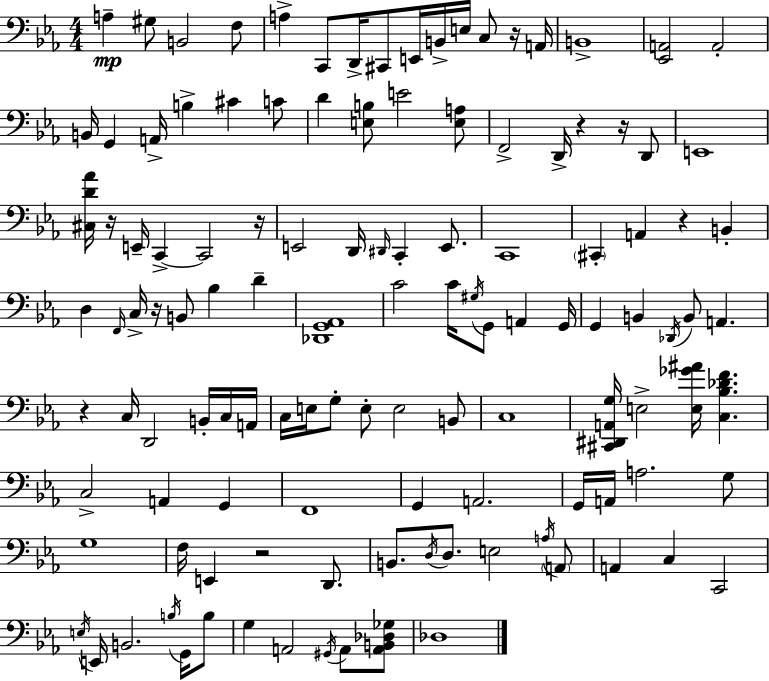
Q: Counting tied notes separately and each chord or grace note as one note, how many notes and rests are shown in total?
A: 121